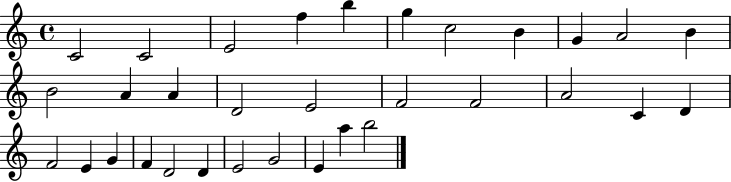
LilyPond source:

{
  \clef treble
  \time 4/4
  \defaultTimeSignature
  \key c \major
  c'2 c'2 | e'2 f''4 b''4 | g''4 c''2 b'4 | g'4 a'2 b'4 | \break b'2 a'4 a'4 | d'2 e'2 | f'2 f'2 | a'2 c'4 d'4 | \break f'2 e'4 g'4 | f'4 d'2 d'4 | e'2 g'2 | e'4 a''4 b''2 | \break \bar "|."
}